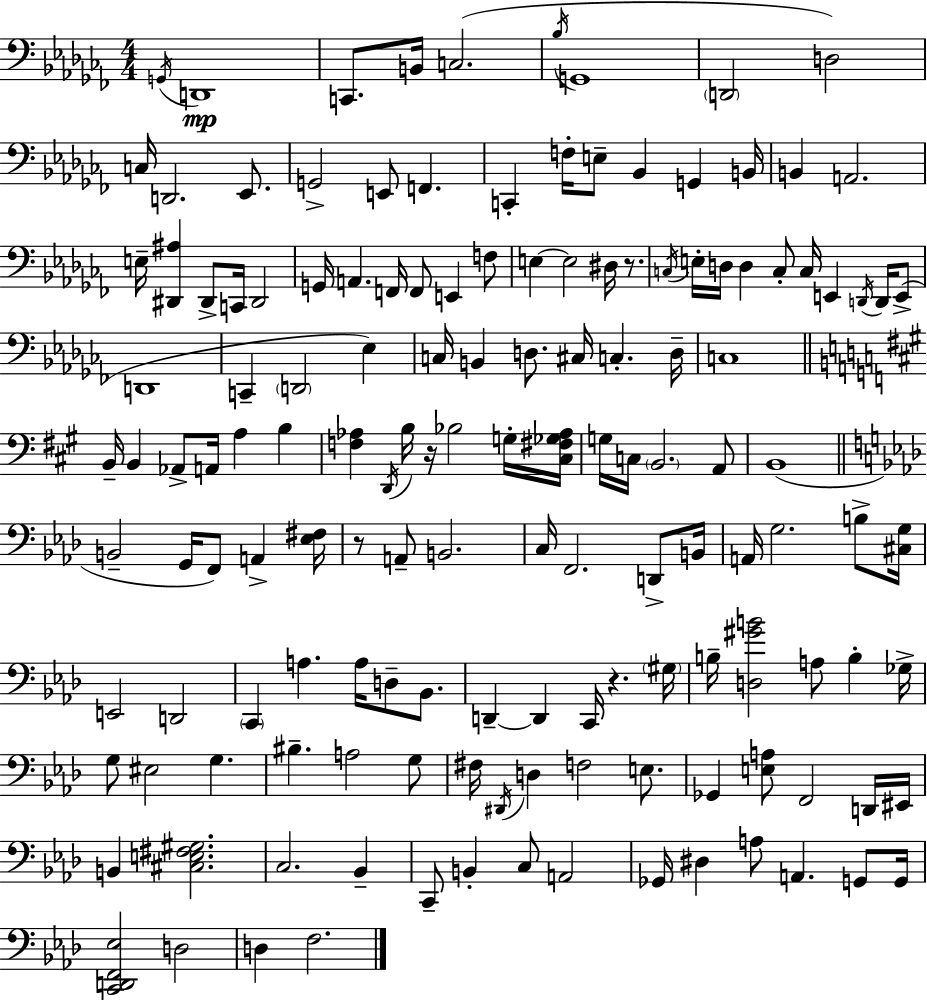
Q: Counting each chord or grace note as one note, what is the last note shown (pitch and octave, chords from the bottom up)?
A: F3